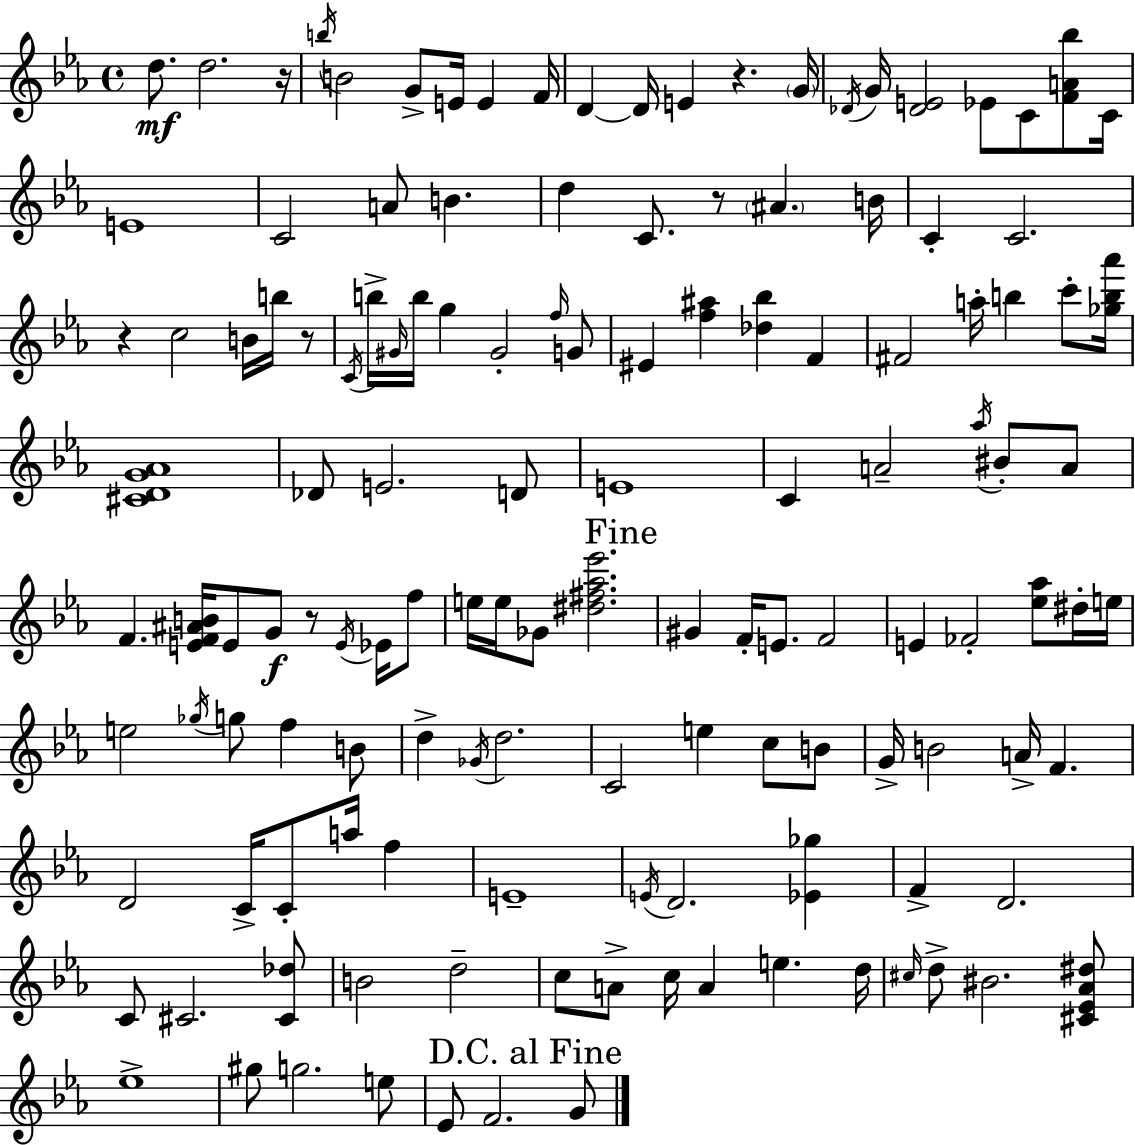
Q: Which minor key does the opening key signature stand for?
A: C minor